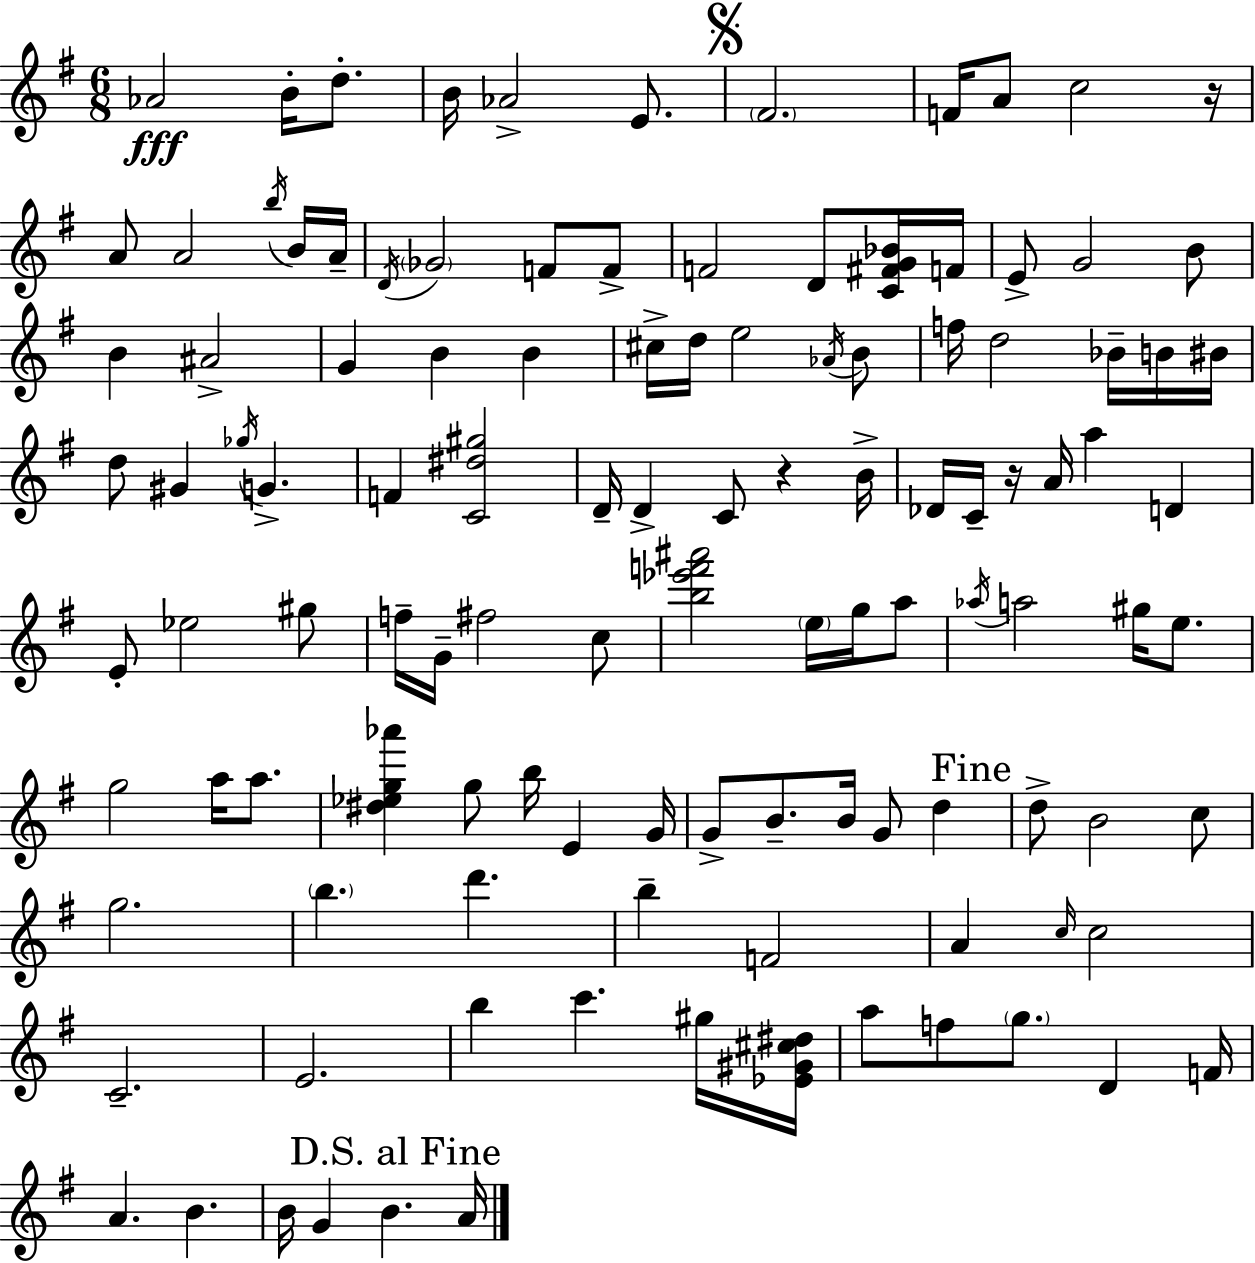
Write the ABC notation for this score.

X:1
T:
M:6/8
L:1/8
K:Em
!fff!_A4 .B/2 .d3/2 | B/2 !accent!_A4 E3/2 !segno!| F6 | =F/2 A c4 z/2 |
A A4 {/b/2} B/2 !tenuto!A/2 | {/D/2} _G4 =F !accent!=F | =F4 D [C^FG_B]/2 =F/2 | !accent!E G4 B |
B2 !accent!^A4 | G2 B2 B2 | !accent!^c/2 d/2 e4 {/_A/2} B | =f/2 d4 !tenuto!_B/2 =B/2 ^B/2 |
d ^G2 {/_g/2} !accent!=G3 | =F2 [C^d^g]4 | !tenuto!D/2 !accent!D2 C z2 !accent!B/2 | _D/2 !tenuto!C/2 z/2 A/2 a2 =D2 |
.E _e4 ^g | !tenuto!=f/2 !tenuto!G/2 ^f4 c | [b_e'=f'^a']4 =e/2 g/2 =a | {/_a/2} =a4 ^g/2 e3/2 |
g4 a/2 a3/2 | [^d_eg_a']2 g b/2 =E2 G/2 | !accent!G !tenuto!B3/2 B/2 G d2 "^Fine"| !accent!d B4 c |
g6 | b3 d'3 | !tenuto!b2 =F4 | A2 {c/2} c4 |
!tenuto!C6 | E6 | b2 c'3 ^g/2 [_E^G^c^d]/2 | a =f g3/2 D2 =F/2 |
A3 B3 | B/2 G2 B3 A/2 "^D.S. al Fine"|]